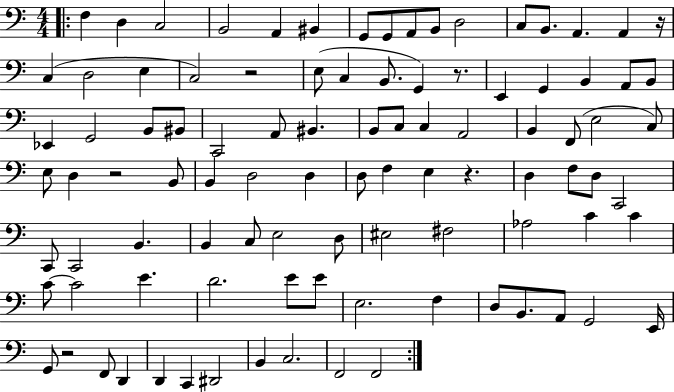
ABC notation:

X:1
T:
M:4/4
L:1/8
K:C clef=bass
|: F,2 D,2 C,4 | B,,4 A,,2 ^B,,2 | G,, G,, A,, B,, D,4 | C, B,,3/2 A,,3 A,,2 z/2 |
(C,2 D,4 E,2 | C,4) z4 | (E, C,2 B,,3/2 G,,2) z3/2 | E,,2 G,,2 B,,2 A,, B,, |
_E,,2 G,,4 B,, ^B,, | C,,4 A,, ^B,,3 | B,, C, C,2 A,,4 | B,,2 (F,, E,4 C,) |
E, D,2 z4 B,, | B,,2 D,4 D,2 | D, F,2 E,2 z3 | D,2 F, D, C,,4 |
C,, C,,4 B,,3 | B,,2 C, E,4 D, | ^E,4 ^F,4 | _A,4 C2 C2 |
C- C4 E3 | D6 E E | E,6 F,2 | D, B,,3/2 A,, G,,4 E,,/2 |
G,, z4 F,, D,,2 | D,,2 C,,2 ^D,,4 | B,,2 C,6 | F,,4 F,,4 :|